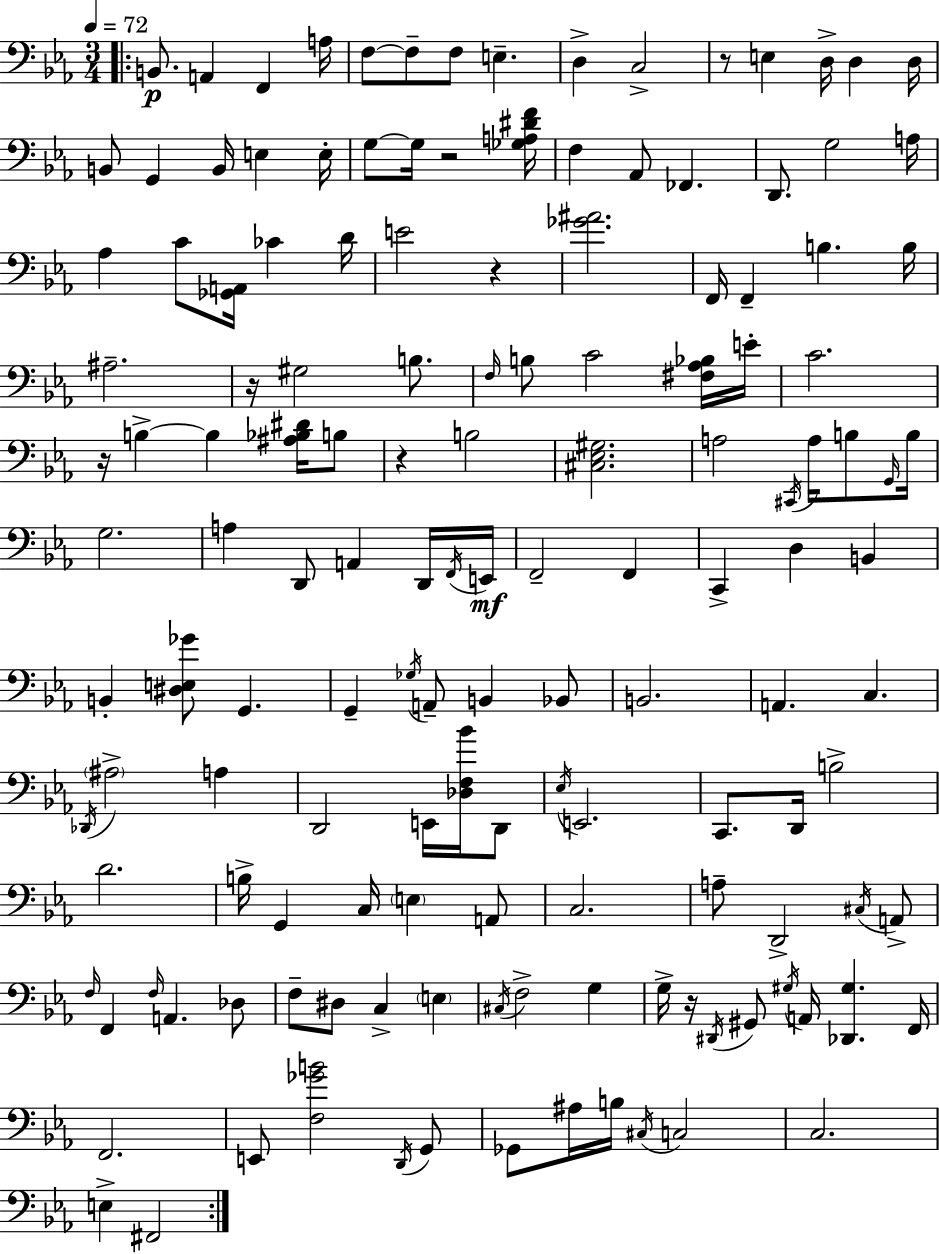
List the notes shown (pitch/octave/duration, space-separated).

B2/e. A2/q F2/q A3/s F3/e F3/e F3/e E3/q. D3/q C3/h R/e E3/q D3/s D3/q D3/s B2/e G2/q B2/s E3/q E3/s G3/e G3/s R/h [Gb3,A3,D#4,F4]/s F3/q Ab2/e Fb2/q. D2/e. G3/h A3/s Ab3/q C4/e [Gb2,A2]/s Cb4/q D4/s E4/h R/q [Gb4,A#4]/h. F2/s F2/q B3/q. B3/s A#3/h. R/s G#3/h B3/e. {F3/s} B3/e C4/h [F#3,Ab3,Bb3]/s E4/s C4/h. R/s B3/q B3/q [A#3,Bb3,D#4]/s B3/e R/q B3/h [C#3,Eb3,G#3]/h. A3/h {C#2/s} A3/s B3/e {G2/s} B3/s G3/h. A3/q D2/e A2/q D2/s {F2/s} E2/s F2/h F2/q C2/q D3/q B2/q B2/q [D#3,E3,Gb4]/e G2/q. G2/q {Gb3/s} A2/e B2/q Bb2/e B2/h. A2/q. C3/q. {Db2/s} A#3/h A3/q D2/h E2/s [Db3,F3,Bb4]/s D2/e {Eb3/s} E2/h. C2/e. D2/s B3/h D4/h. B3/s G2/q C3/s E3/q A2/e C3/h. A3/e D2/h {C#3/s} A2/e {F3/s} F2/q {F3/s} A2/q. Db3/e F3/e D#3/e C3/q E3/q {C#3/s} F3/h G3/q G3/s R/s {D#2/s} G#2/e {G#3/s} A2/s [Db2,G#3]/q. F2/s F2/h. E2/e [F3,Gb4,B4]/h {D2/s} G2/e Gb2/e A#3/s B3/s {C#3/s} C3/h C3/h. E3/q F#2/h